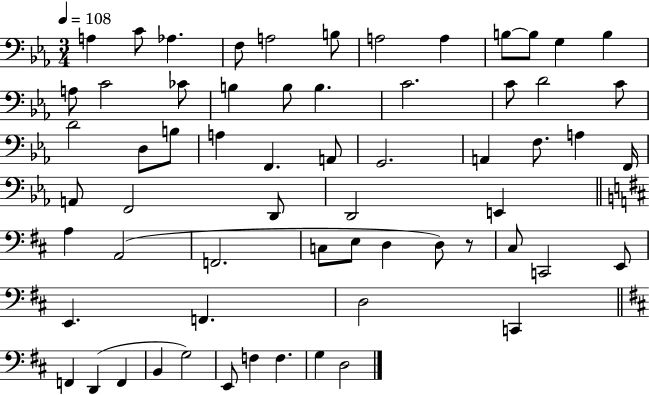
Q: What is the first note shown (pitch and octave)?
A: A3